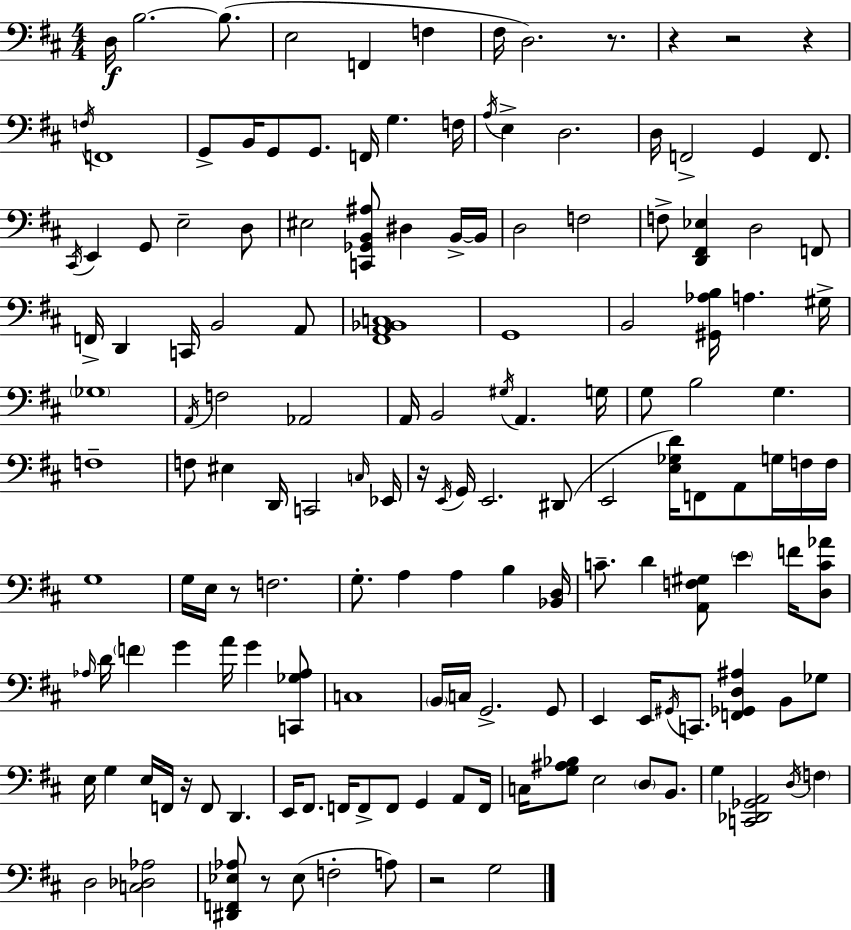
D3/s B3/h. B3/e. E3/h F2/q F3/q F#3/s D3/h. R/e. R/q R/h R/q {F3/s} F2/w G2/e B2/s G2/e G2/e. F2/s G3/q. F3/s {A3/s} E3/q D3/h. D3/s F2/h G2/q F2/e. {C#2/s} E2/q G2/e E3/h D3/e E#3/h [C2,Gb2,B2,A#3]/e D#3/q B2/s B2/s D3/h F3/h F3/e [D2,F#2,Eb3]/q D3/h F2/e F2/s D2/q C2/s B2/h A2/e [F#2,A2,Bb2,C3]/w G2/w B2/h [G#2,Ab3,B3]/s A3/q. G#3/s Gb3/w {A2/s} F3/h Ab2/h A2/s B2/h {G#3/s} A2/q. G3/s G3/e B3/h G3/q. F3/w F3/e E#3/q D2/s C2/h {C3/s} Eb2/s R/s {E2/s} G2/s E2/h. D#2/e E2/h [E3,Gb3,D4]/s F2/e A2/e G3/s F3/s F3/s G3/w G3/s E3/s R/e F3/h. G3/e. A3/q A3/q B3/q [Bb2,D3]/s C4/e. D4/q [A2,F3,G#3]/e E4/q F4/s [D3,C4,Ab4]/e {Ab3/s} D4/s F4/q G4/q A4/s G4/q [C2,Gb3,Ab3]/e C3/w B2/s C3/s G2/h. G2/e E2/q E2/s {G#2/s} C2/e. [F2,Gb2,D3,A#3]/q B2/e Gb3/e E3/s G3/q E3/s F2/s R/s F2/e D2/q. E2/s F#2/e. F2/s F2/e F2/e G2/q A2/e F2/s C3/s [G3,A#3,Bb3]/e E3/h D3/e B2/e. G3/q [C2,Db2,Gb2,A2]/h {D3/s} F3/q D3/h [C3,Db3,Ab3]/h [D#2,F2,Eb3,Ab3]/e R/e Eb3/e F3/h A3/e R/h G3/h